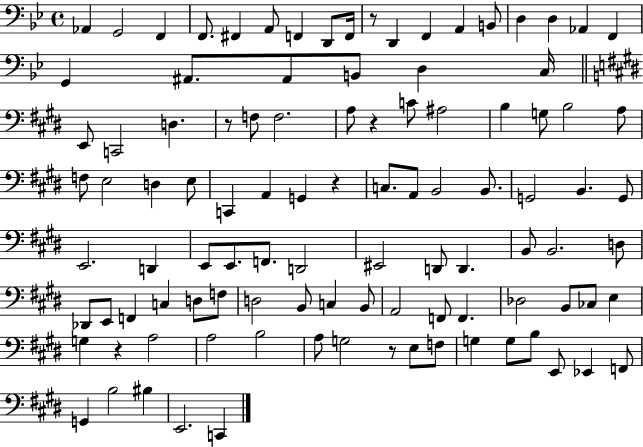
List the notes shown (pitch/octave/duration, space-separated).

Ab2/q G2/h F2/q F2/e. F#2/q A2/e F2/q D2/e F2/s R/e D2/q F2/q A2/q B2/e D3/q D3/q Ab2/q F2/q G2/q A#2/e. A#2/e B2/e D3/q C3/s E2/e C2/h D3/q. R/e F3/e F3/h. A3/e R/q C4/e A#3/h B3/q G3/e B3/h A3/e F3/e E3/h D3/q E3/e C2/q A2/q G2/q R/q C3/e. A2/e B2/h B2/e. G2/h B2/q. G2/e E2/h. D2/q E2/e E2/e. F2/e. D2/h E#2/h D2/e D2/q. B2/e B2/h. D3/e Db2/e E2/e F2/q C3/q D3/e F3/e D3/h B2/e C3/q B2/e A2/h F2/e F2/q. Db3/h B2/e Cb3/e E3/q G3/q R/q A3/h A3/h B3/h A3/e G3/h R/e E3/e F3/e G3/q G3/e B3/e E2/e Eb2/q F2/e G2/q B3/h B#3/q E2/h. C2/q